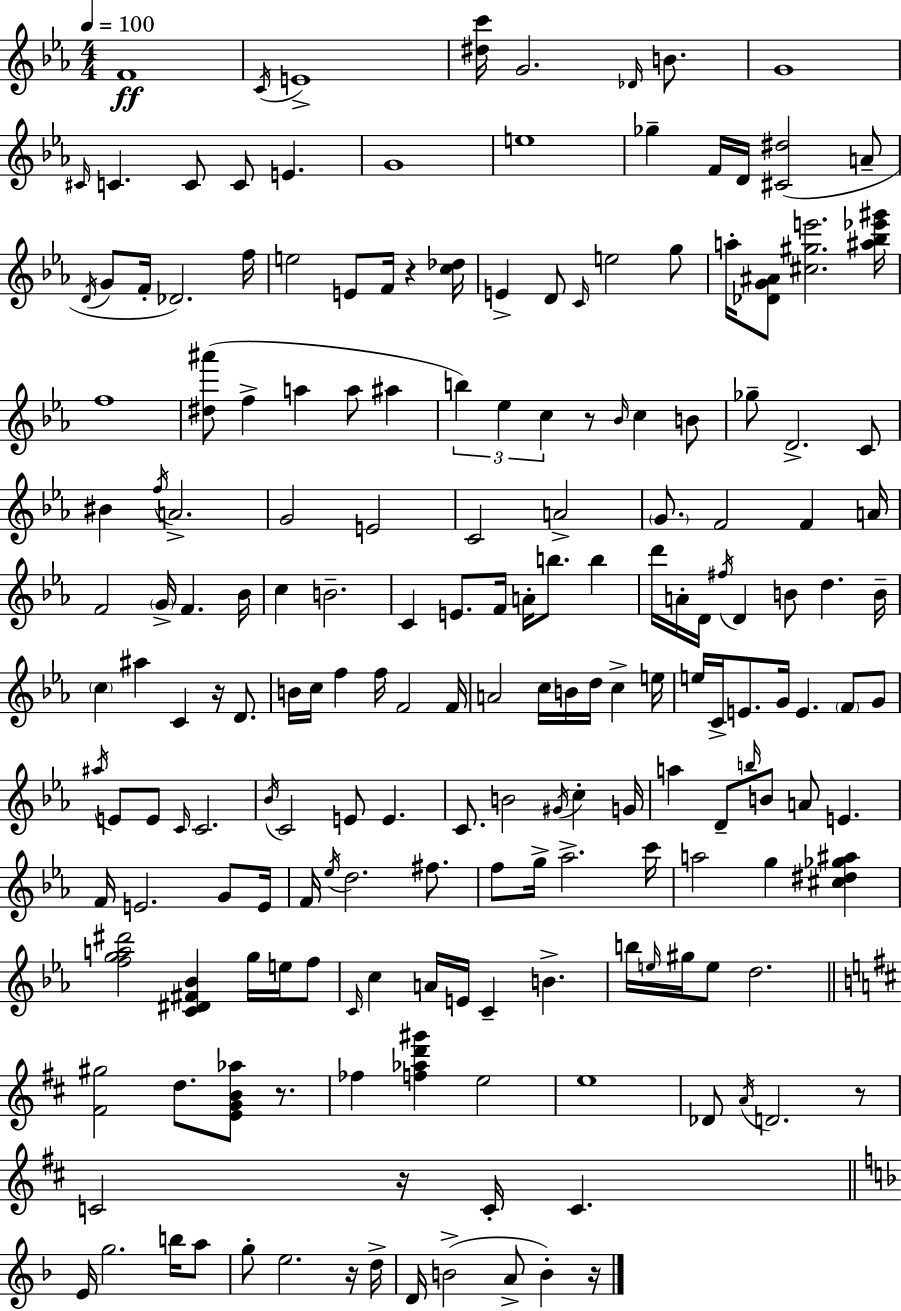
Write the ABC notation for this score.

X:1
T:
M:4/4
L:1/8
Q:1/4=100
K:Cm
!ff!F8 | {/C/2} !accent!=E8 | [^dc']/2 G6 {_D/2} =B3/2 | G8 |
{^C/2} =C3 =C =C =E3 | G8 | =e8 | !tenuto!_g2 F/2 D/2 ([^C^d]4 !tenuto!=A |
{/D/2} G .F/2 _D6) f/2 | =e4 =E F/2 z2 [c_d]/2 | !accent!=E2 D {C/2} =e4 g | .=a/2 [_DG^A] [^c^g=e']6 [^ab_e'^g']/2 |
f8 | ([^d^a'] !accent!f2 =a2 =a ^a2 | (3=b2) e2 c2 z {_B/2} c2 =B | !tenuto!_g !accent!D6 C |
^B2 {/f/2} !accent!=A6 | G4 =E4 | C4 !accent!=A4 | G3/2 F4 F2 =A/2 |
F4 !accent!G/2 F3 B/2 | c2 !tenuto!=B6 | C2 =E3/2 F/2 .=A/2 =b3/2 =b2 | d'/2 .=A/2 D/2 {/^f/2} D2 =B d3 !tenuto!=B/2 |
c2 ^a2 C2 z/2 D3/2 | =B/2 c/2 f2 f/2 F4 F/2 | =A4 c/2 =B/2 d/2 !accent!c2 =e/2 | =e/2 !accent!C/2 =E3/2 G/2 =E3 F G |
{/^a/2} =E =E {C/2} C6 | {/B/2} C4 =E =E3 | C3/2 =B4 {/^G/2} .c2 =G/2 | =a2 !tenuto!D {=b/2} =B =A =E3 |
F/2 =E6 G =E/2 | F/2 {/e/2} d6 ^f3/2 | f !accent!g/2 !accent!a6 c'/2 | =a4 g2 [^c^d_g^a]2 |
[fg=a^d']4 [C^D^FB]2 g/2 =e/2 =f | {C/2} c2 =A/2 =E/2 !tenuto!C2 !accent!=B3 | =b/2 {=e/2} ^g/2 =e d6 ||
K:D
[F^g]4 d3/2 [E=GB_a] z3/2 | _f2 [=f_ad'^g']2 e4 | e8 | _D {/A/2} =D6 z |
=C4 z/2 .=C/2 =C3 ||
K:Dm
E/2 g6 =b/2 a | .g e6 z/2 !accent!d/2 | D/2 (!accent!=B4 !accent!A .=B2) z/2 |]